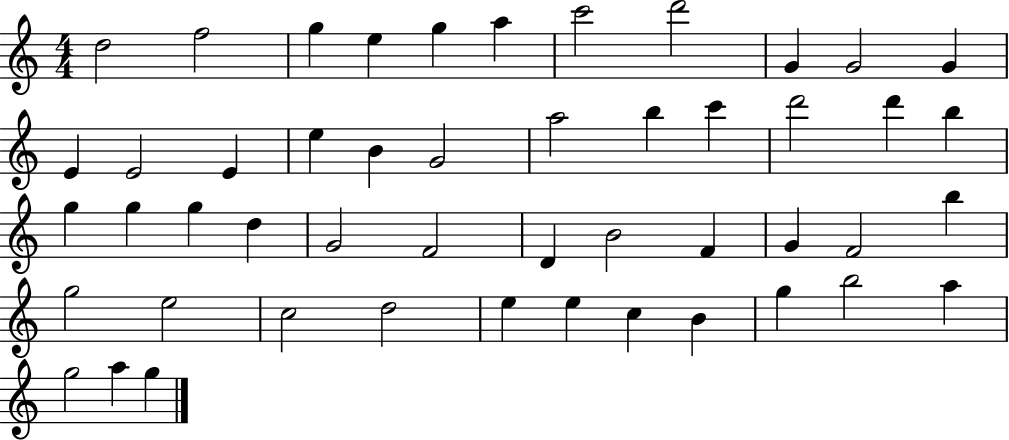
D5/h F5/h G5/q E5/q G5/q A5/q C6/h D6/h G4/q G4/h G4/q E4/q E4/h E4/q E5/q B4/q G4/h A5/h B5/q C6/q D6/h D6/q B5/q G5/q G5/q G5/q D5/q G4/h F4/h D4/q B4/h F4/q G4/q F4/h B5/q G5/h E5/h C5/h D5/h E5/q E5/q C5/q B4/q G5/q B5/h A5/q G5/h A5/q G5/q